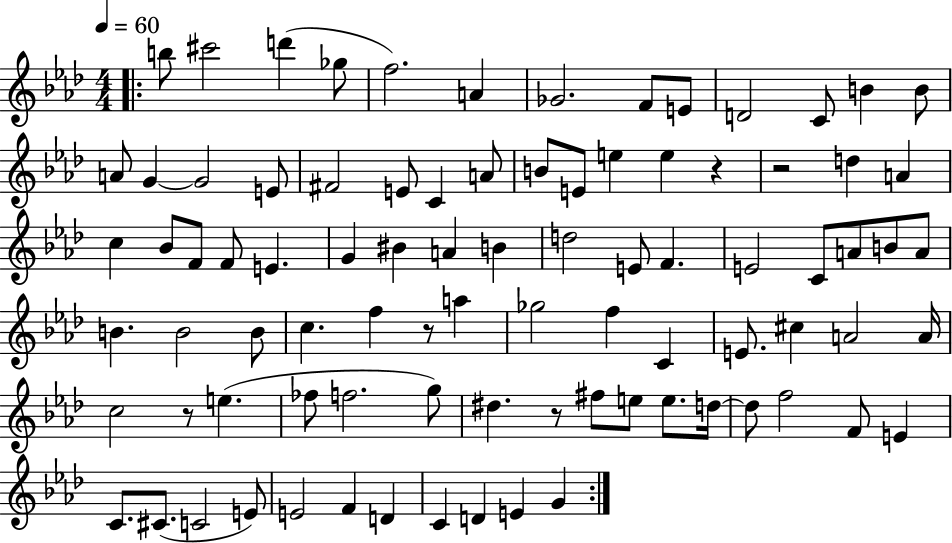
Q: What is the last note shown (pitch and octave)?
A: G4